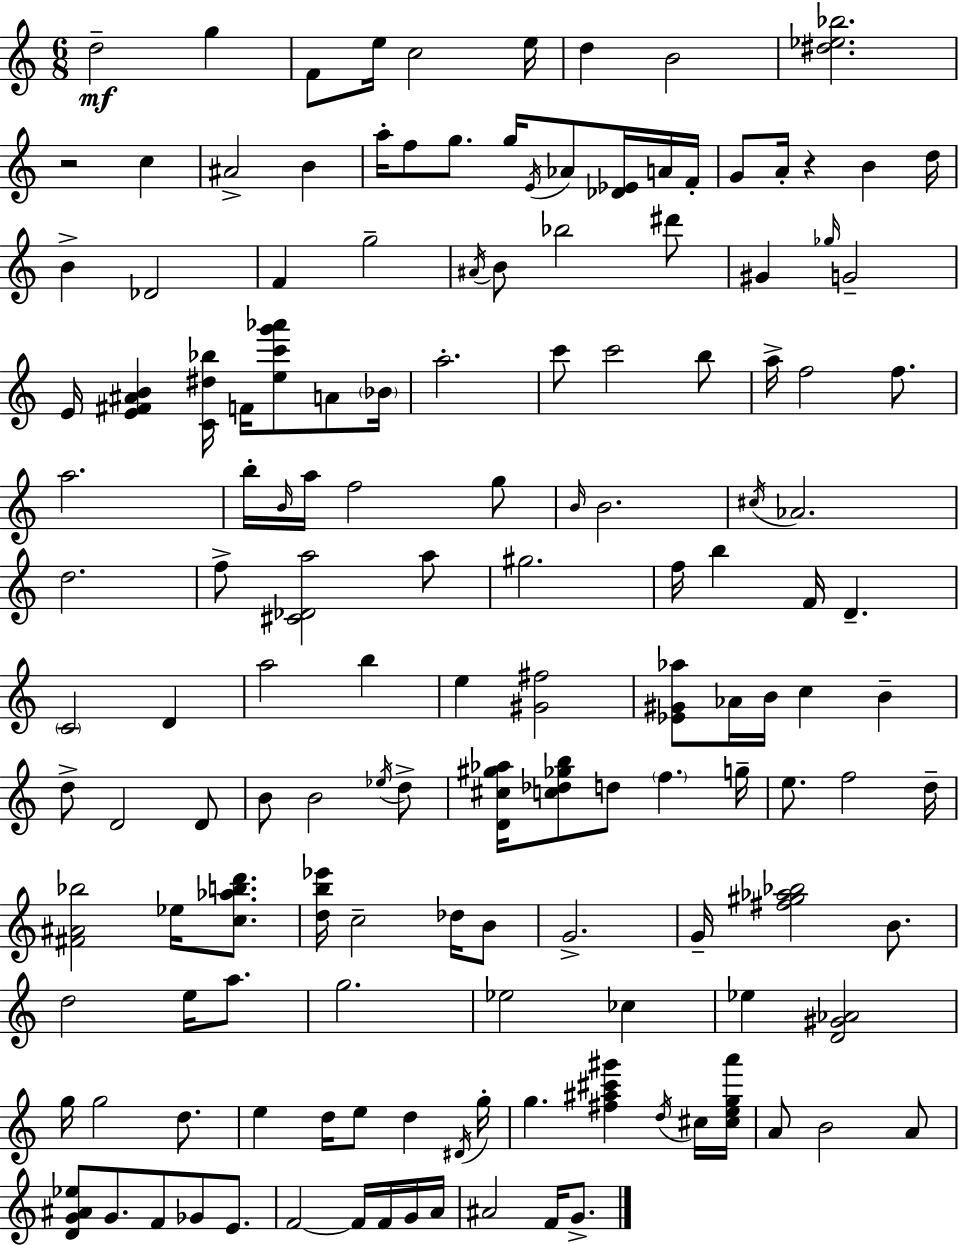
D5/h G5/q F4/e E5/s C5/h E5/s D5/q B4/h [D#5,Eb5,Bb5]/h. R/h C5/q A#4/h B4/q A5/s F5/e G5/e. G5/s {E4/s} Ab4/e [Db4,Eb4]/s A4/s F4/s G4/e A4/s R/q B4/q D5/s B4/q Db4/h F4/q G5/h {A#4/s} B4/e Bb5/h D#6/e G#4/q {Gb5/s} G4/h E4/s [E4,F#4,A#4,B4]/q [C4,D#5,Bb5]/s F4/s [E5,C6,G6,Ab6]/e A4/e Bb4/s A5/h. C6/e C6/h B5/e A5/s F5/h F5/e. A5/h. B5/s {B4/s} A5/s F5/h G5/e {B4/s} B4/h. {C#5/s} Ab4/h. D5/h. F5/e [C#4,Db4,A5]/h A5/e G#5/h. F5/s B5/q F4/s D4/q. C4/h D4/q A5/h B5/q E5/q [G#4,F#5]/h [Eb4,G#4,Ab5]/e Ab4/s B4/s C5/q B4/q D5/e D4/h D4/e B4/e B4/h {Eb5/s} D5/e [D4,C#5,G#5,Ab5]/s [C5,Db5,Gb5,B5]/e D5/e F5/q. G5/s E5/e. F5/h D5/s [F#4,A#4,Bb5]/h Eb5/s [C5,Ab5,B5,D6]/e. [D5,B5,Eb6]/s C5/h Db5/s B4/e G4/h. G4/s [F#5,G#5,Ab5,Bb5]/h B4/e. D5/h E5/s A5/e. G5/h. Eb5/h Cb5/q Eb5/q [D4,G#4,Ab4]/h G5/s G5/h D5/e. E5/q D5/s E5/e D5/q {D#4/s} G5/s G5/q. [F#5,A#5,C#6,G#6]/q {D5/s} C#5/s [C#5,E5,G5,A6]/s A4/e B4/h A4/e [D4,G4,A#4,Eb5]/e G4/e. F4/e Gb4/e E4/e. F4/h F4/s F4/s G4/s A4/s A#4/h F4/s G4/e.